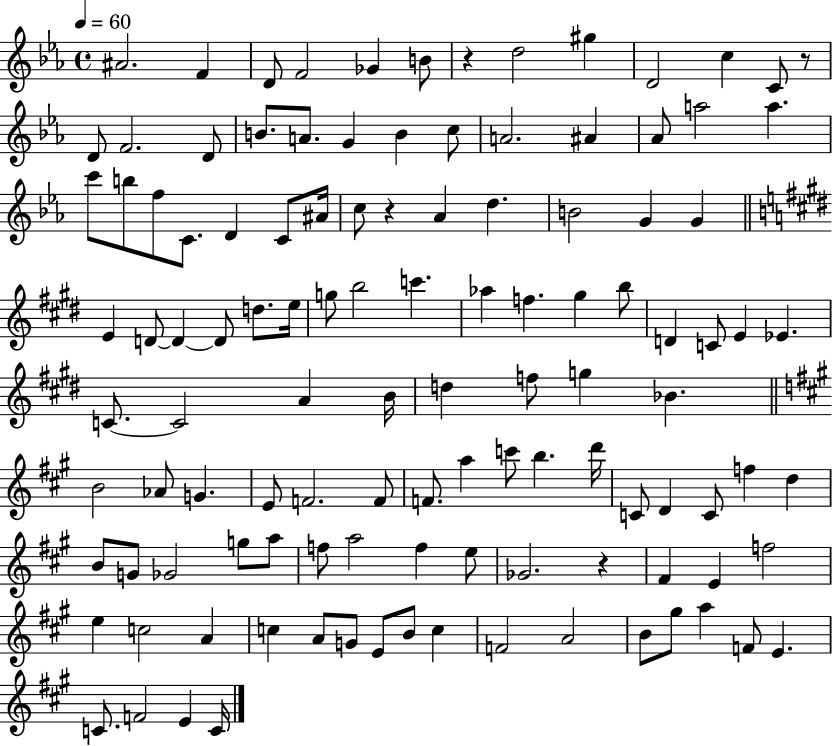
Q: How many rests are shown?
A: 4